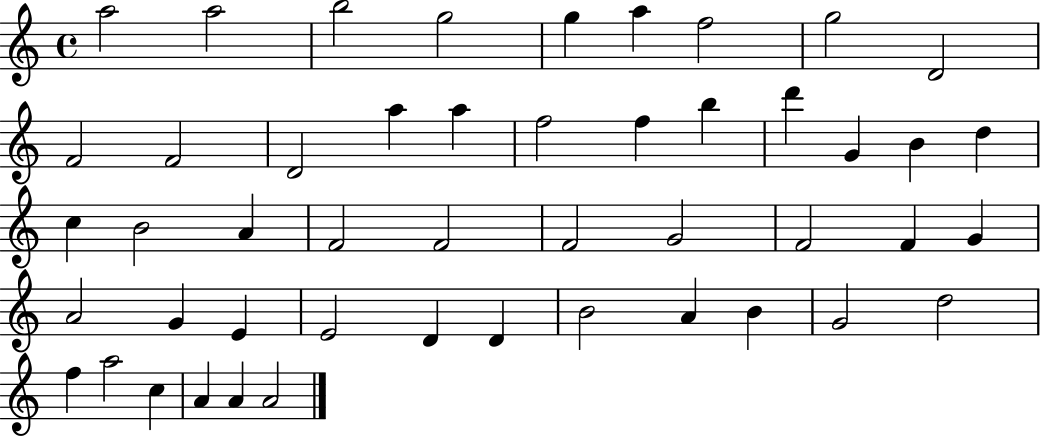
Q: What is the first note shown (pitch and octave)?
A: A5